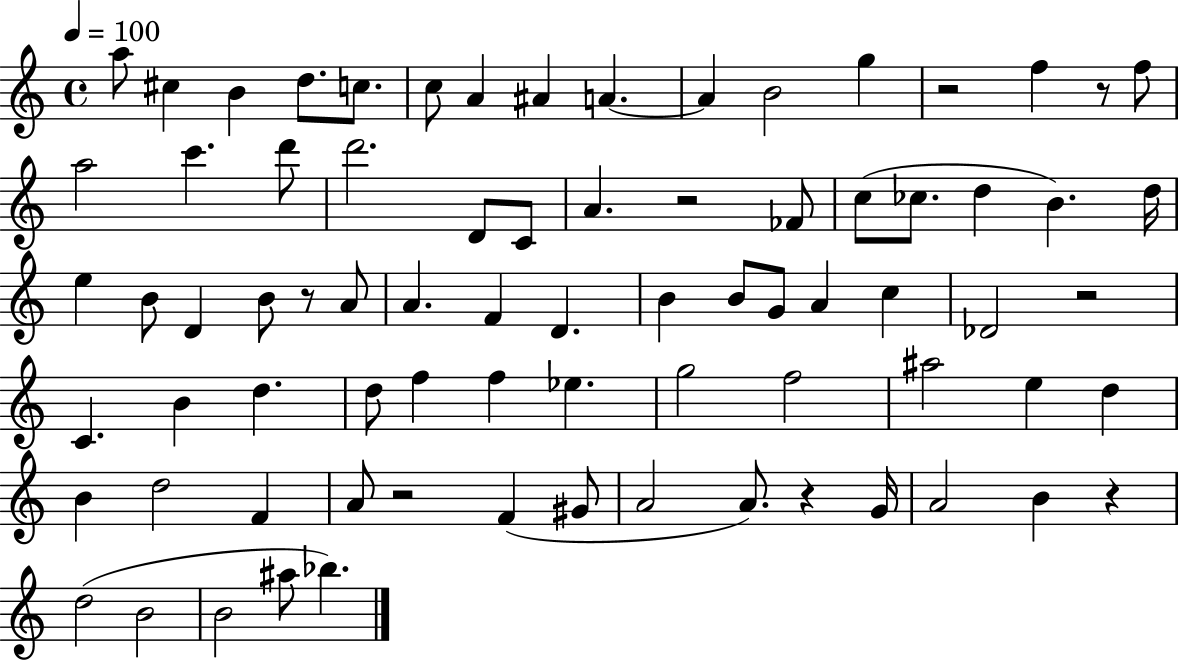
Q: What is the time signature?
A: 4/4